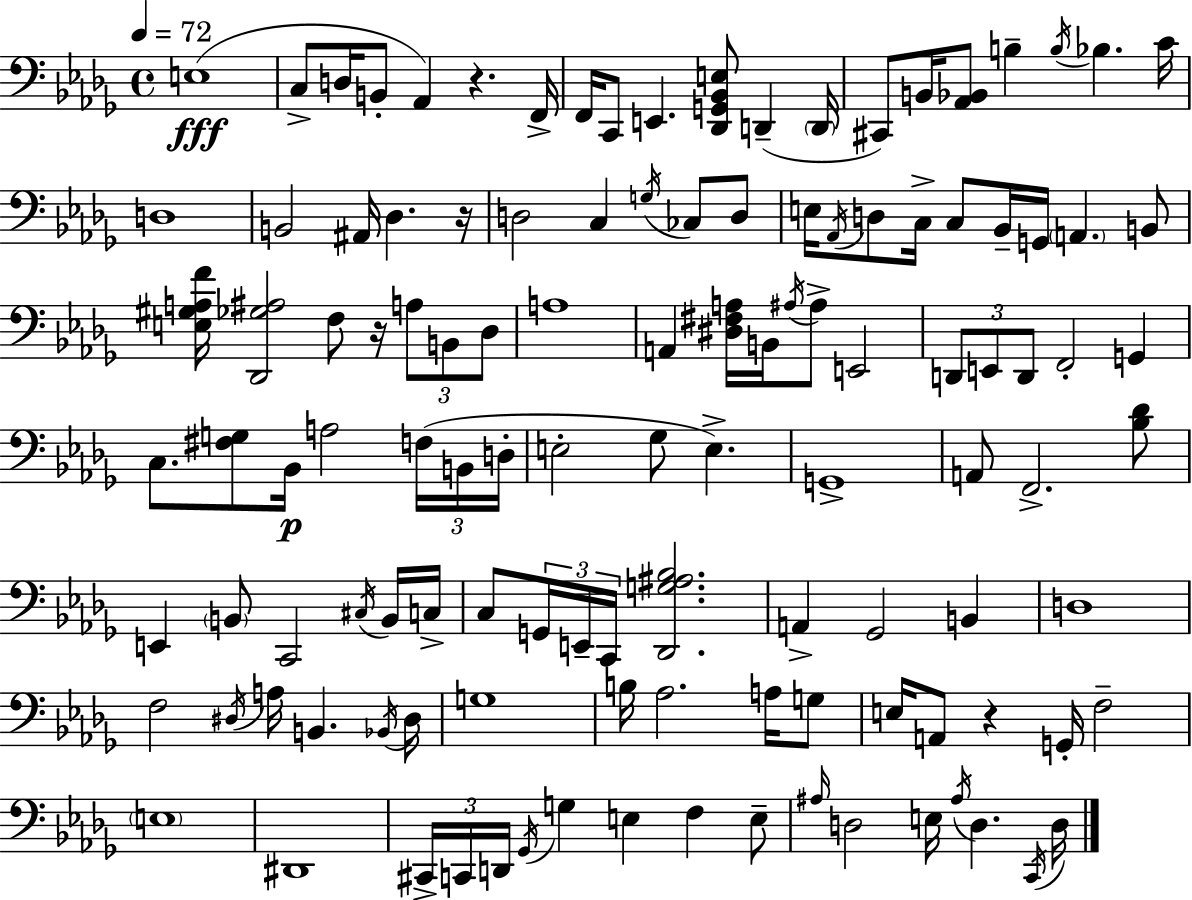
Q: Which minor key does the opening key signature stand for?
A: Bb minor